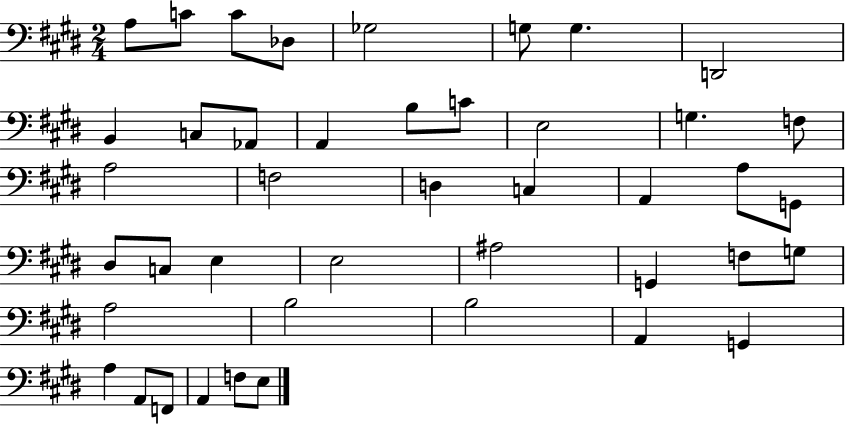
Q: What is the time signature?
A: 2/4